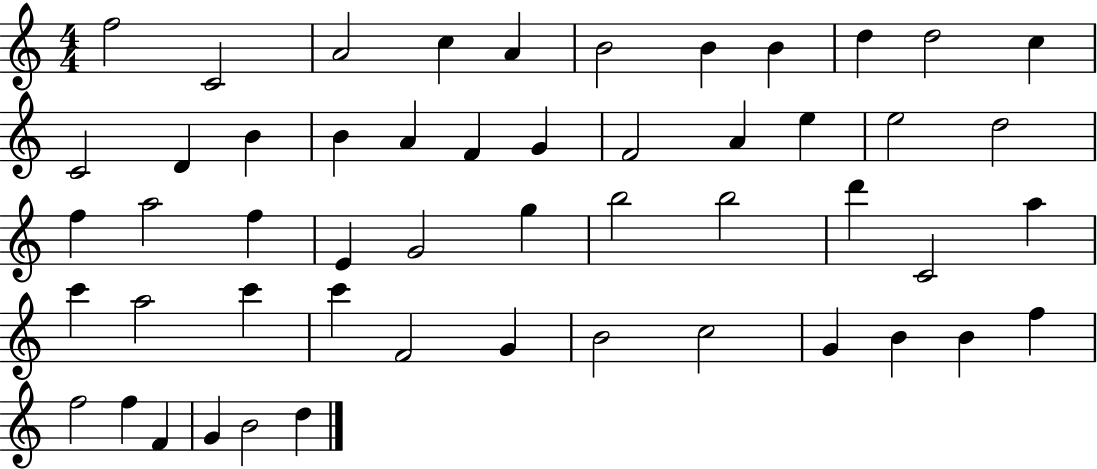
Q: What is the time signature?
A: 4/4